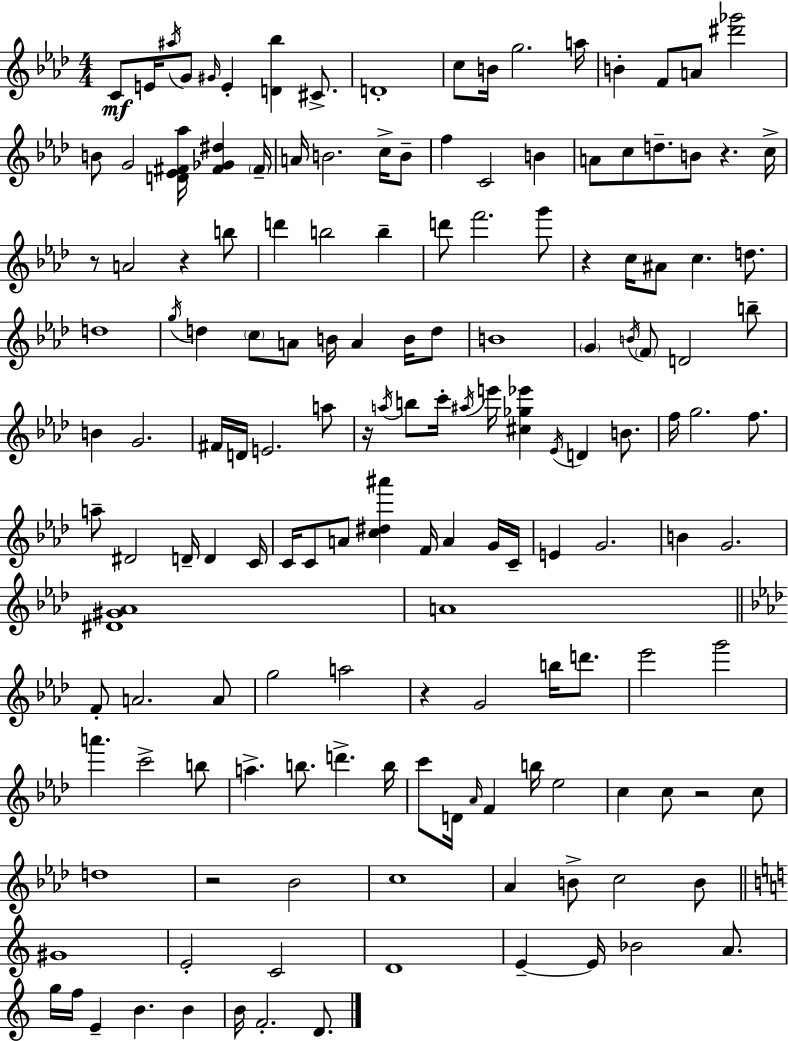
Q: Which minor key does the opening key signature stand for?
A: F minor